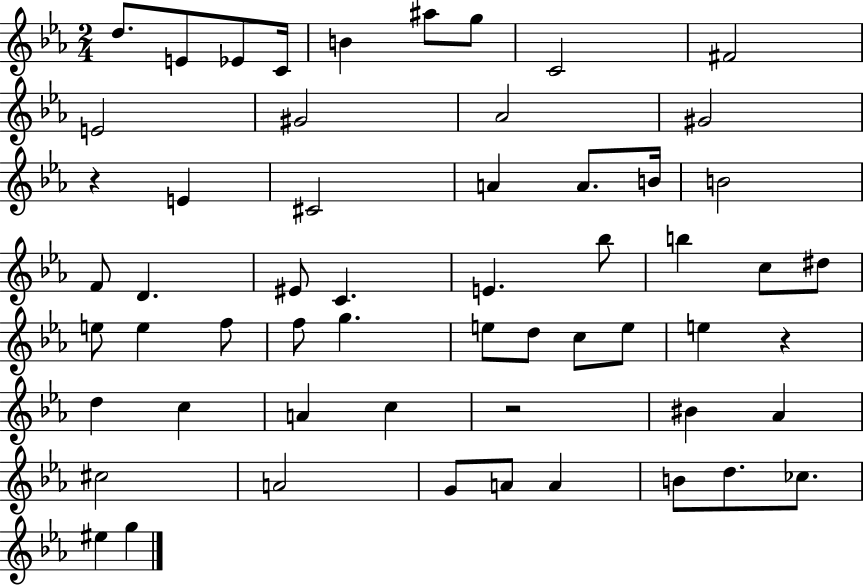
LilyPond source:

{
  \clef treble
  \numericTimeSignature
  \time 2/4
  \key ees \major
  d''8. e'8 ees'8 c'16 | b'4 ais''8 g''8 | c'2 | fis'2 | \break e'2 | gis'2 | aes'2 | gis'2 | \break r4 e'4 | cis'2 | a'4 a'8. b'16 | b'2 | \break f'8 d'4. | eis'8 c'4. | e'4. bes''8 | b''4 c''8 dis''8 | \break e''8 e''4 f''8 | f''8 g''4. | e''8 d''8 c''8 e''8 | e''4 r4 | \break d''4 c''4 | a'4 c''4 | r2 | bis'4 aes'4 | \break cis''2 | a'2 | g'8 a'8 a'4 | b'8 d''8. ces''8. | \break eis''4 g''4 | \bar "|."
}